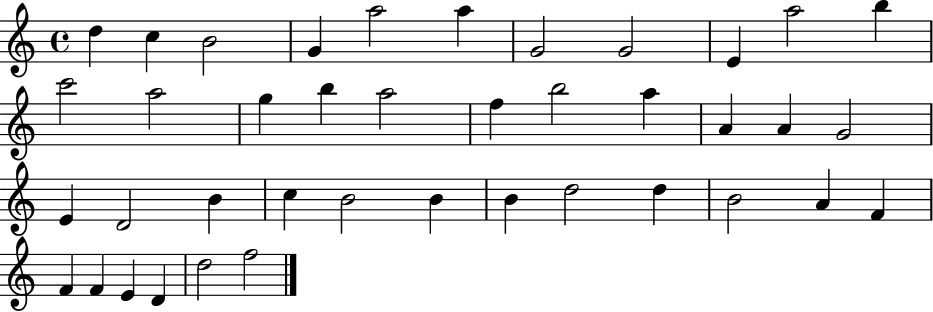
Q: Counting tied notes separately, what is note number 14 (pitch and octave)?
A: G5